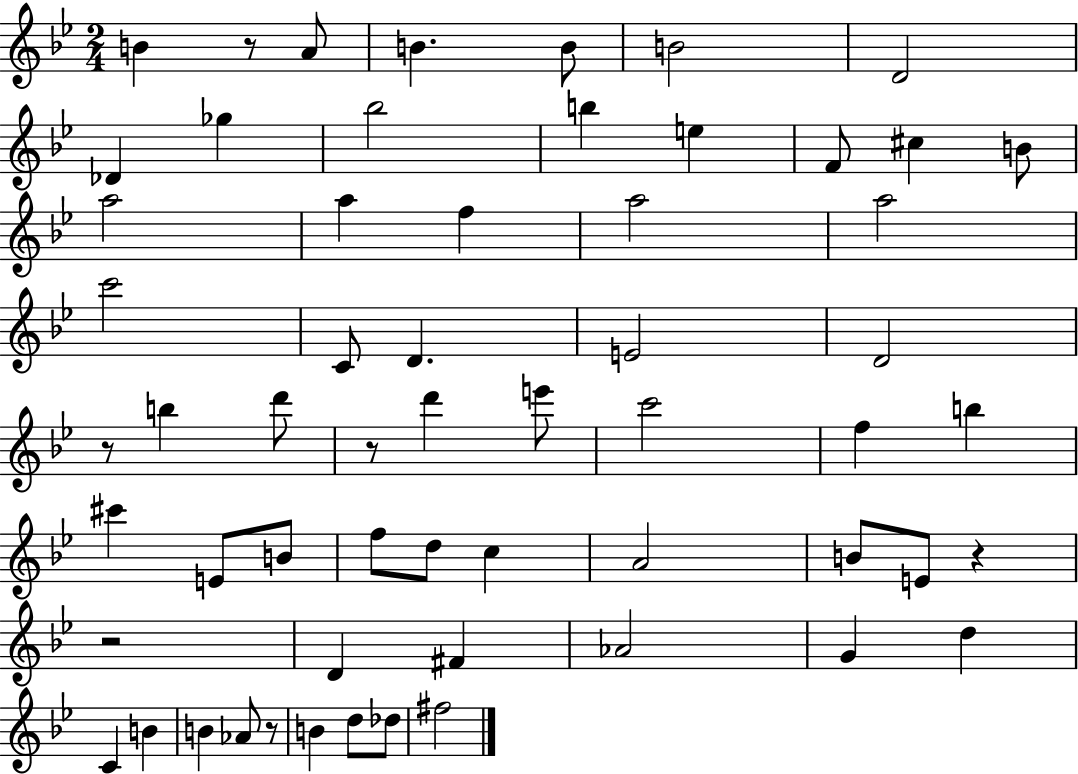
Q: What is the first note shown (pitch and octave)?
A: B4